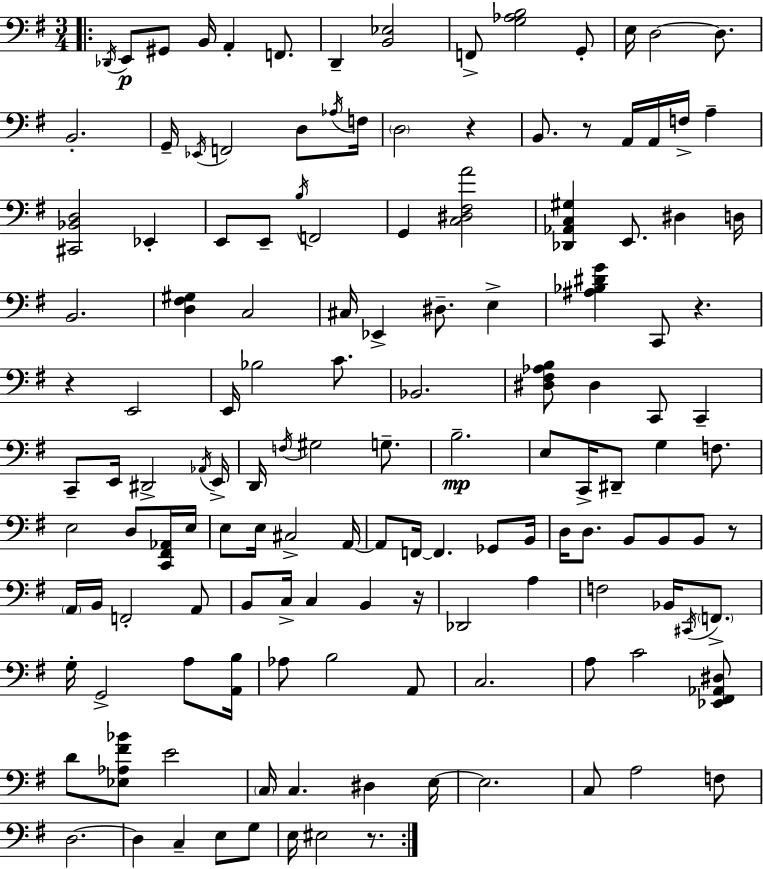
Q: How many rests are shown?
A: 7